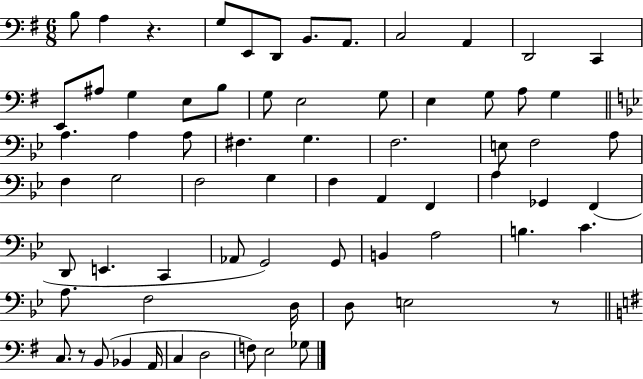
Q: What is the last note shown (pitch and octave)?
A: Gb3